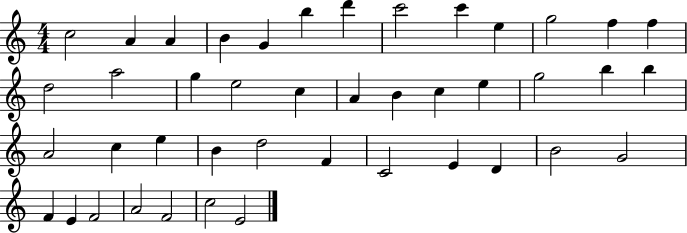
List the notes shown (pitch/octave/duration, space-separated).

C5/h A4/q A4/q B4/q G4/q B5/q D6/q C6/h C6/q E5/q G5/h F5/q F5/q D5/h A5/h G5/q E5/h C5/q A4/q B4/q C5/q E5/q G5/h B5/q B5/q A4/h C5/q E5/q B4/q D5/h F4/q C4/h E4/q D4/q B4/h G4/h F4/q E4/q F4/h A4/h F4/h C5/h E4/h